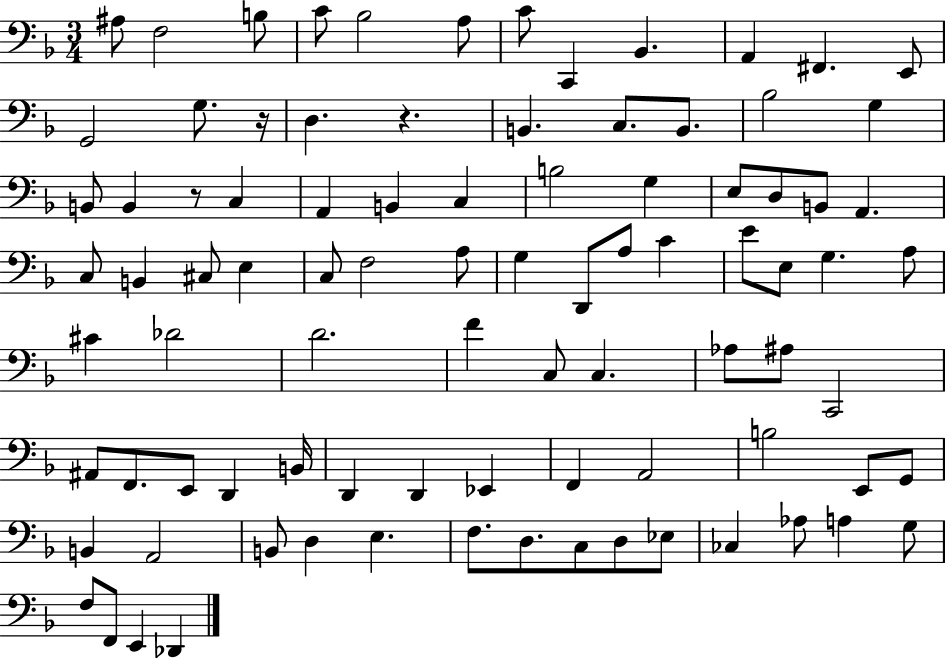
A#3/e F3/h B3/e C4/e Bb3/h A3/e C4/e C2/q Bb2/q. A2/q F#2/q. E2/e G2/h G3/e. R/s D3/q. R/q. B2/q. C3/e. B2/e. Bb3/h G3/q B2/e B2/q R/e C3/q A2/q B2/q C3/q B3/h G3/q E3/e D3/e B2/e A2/q. C3/e B2/q C#3/e E3/q C3/e F3/h A3/e G3/q D2/e A3/e C4/q E4/e E3/e G3/q. A3/e C#4/q Db4/h D4/h. F4/q C3/e C3/q. Ab3/e A#3/e C2/h A#2/e F2/e. E2/e D2/q B2/s D2/q D2/q Eb2/q F2/q A2/h B3/h E2/e G2/e B2/q A2/h B2/e D3/q E3/q. F3/e. D3/e. C3/e D3/e Eb3/e Cb3/q Ab3/e A3/q G3/e F3/e F2/e E2/q Db2/q